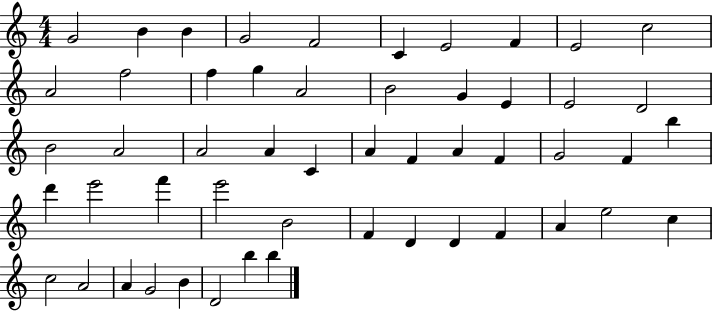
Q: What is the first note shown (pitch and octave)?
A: G4